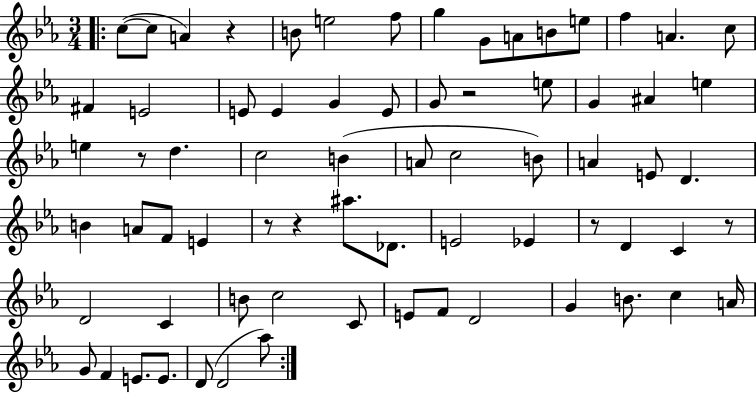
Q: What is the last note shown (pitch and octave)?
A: Ab5